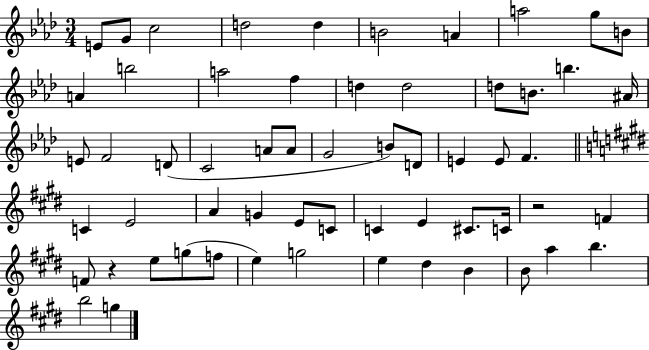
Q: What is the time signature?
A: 3/4